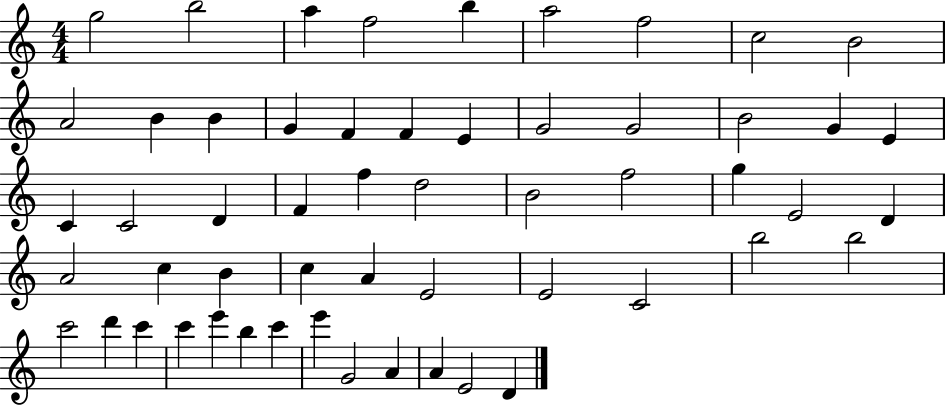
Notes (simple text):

G5/h B5/h A5/q F5/h B5/q A5/h F5/h C5/h B4/h A4/h B4/q B4/q G4/q F4/q F4/q E4/q G4/h G4/h B4/h G4/q E4/q C4/q C4/h D4/q F4/q F5/q D5/h B4/h F5/h G5/q E4/h D4/q A4/h C5/q B4/q C5/q A4/q E4/h E4/h C4/h B5/h B5/h C6/h D6/q C6/q C6/q E6/q B5/q C6/q E6/q G4/h A4/q A4/q E4/h D4/q